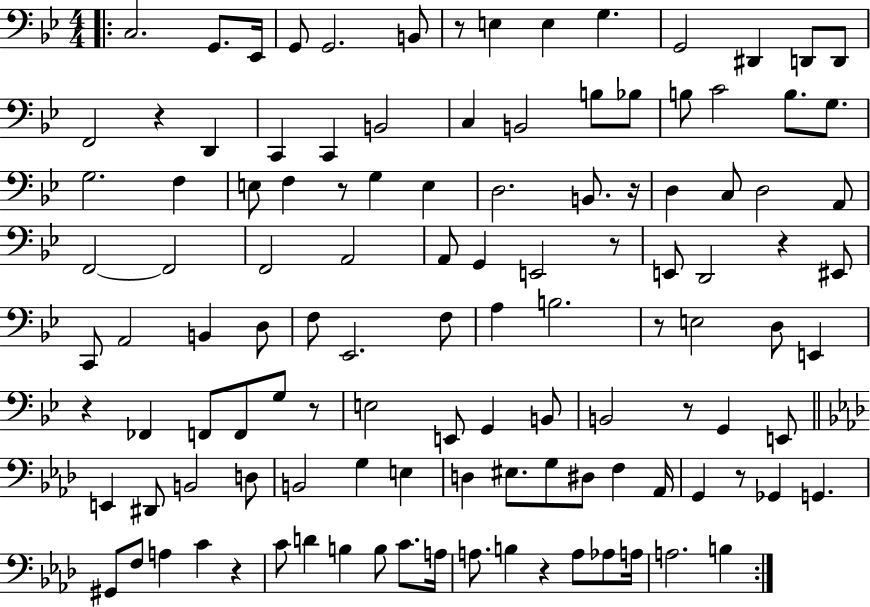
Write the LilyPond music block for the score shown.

{
  \clef bass
  \numericTimeSignature
  \time 4/4
  \key bes \major
  \repeat volta 2 { \bar ".|:" c2. g,8. ees,16 | g,8 g,2. b,8 | r8 e4 e4 g4. | g,2 dis,4 d,8 d,8 | \break f,2 r4 d,4 | c,4 c,4 b,2 | c4 b,2 b8 bes8 | b8 c'2 b8. g8. | \break g2. f4 | e8 f4 r8 g4 e4 | d2. b,8. r16 | d4 c8 d2 a,8 | \break f,2~ f,2 | f,2 a,2 | a,8 g,4 e,2 r8 | e,8 d,2 r4 eis,8 | \break c,8 a,2 b,4 d8 | f8 ees,2. f8 | a4 b2. | r8 e2 d8 e,4 | \break r4 fes,4 f,8 f,8 g8 r8 | e2 e,8 g,4 b,8 | b,2 r8 g,4 e,8 | \bar "||" \break \key aes \major e,4 dis,8 b,2 d8 | b,2 g4 e4 | d4 eis8. g8 dis8 f4 aes,16 | g,4 r8 ges,4 g,4. | \break gis,8 f8 a4 c'4 r4 | c'8 d'4 b4 b8 c'8. a16 | a8. b4 r4 a8 aes8 a16 | a2. b4 | \break }
}